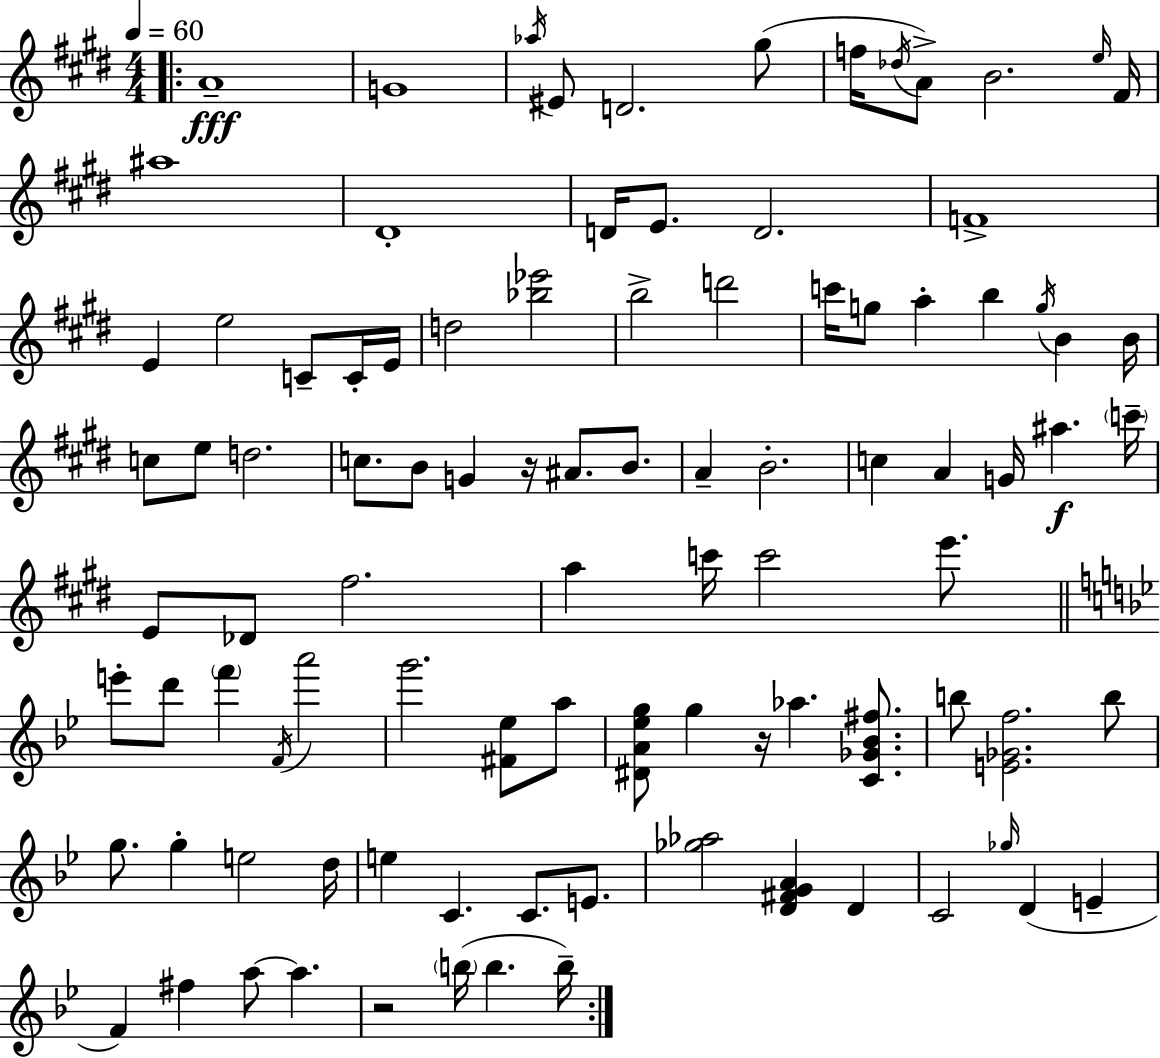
{
  \clef treble
  \numericTimeSignature
  \time 4/4
  \key e \major
  \tempo 4 = 60
  \repeat volta 2 { \bar ".|:" a'1--\fff | g'1 | \acciaccatura { aes''16 } eis'8 d'2. gis''8( | f''16 \acciaccatura { des''16 }) a'8-> b'2. \grace { e''16 } fis'16 | \break ais''1 | dis'1-. | d'16 e'8. d'2. | f'1-> | \break e'4 e''2 c'8-- c'16-. e'16 | d''2 <bes'' ees'''>2 | b''2-> d'''2 | c'''16 g''8 a''4-. b''4 \acciaccatura { g''16 } b'4 b'16 | \break c''8 e''8 d''2. | c''8. b'8 g'4 r16 ais'8. b'8. | a'4-- b'2.-. | c''4 a'4 g'16 ais''4.\f \parenthesize c'''16-- | \break e'8 des'8 fis''2. | a''4 c'''16 c'''2 e'''8. | \bar "||" \break \key g \minor e'''8-. d'''8 \parenthesize f'''4 \acciaccatura { f'16 } a'''2 | g'''2. <fis' ees''>8 a''8 | <dis' a' ees'' g''>8 g''4 r16 aes''4. <c' ges' bes' fis''>8. | b''8 <e' ges' f''>2. b''8 | \break g''8. g''4-. e''2 d''16 | e''4 c'4. c'8. e'8. | <ges'' aes''>2 <d' fis' g' a'>4 d'4 | c'2 \grace { ges''16 }( d'4 e'4-- | \break f'4) fis''4 a''8~ a''4. | r2 \parenthesize b''16( b''4. b''16--) | }
}